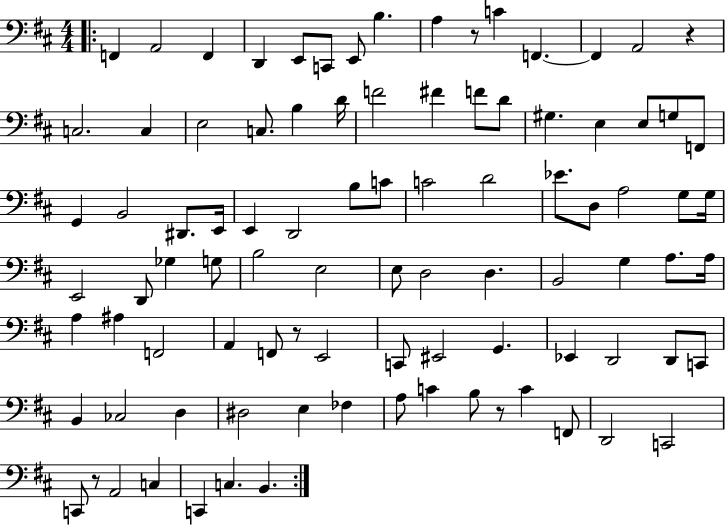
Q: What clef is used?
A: bass